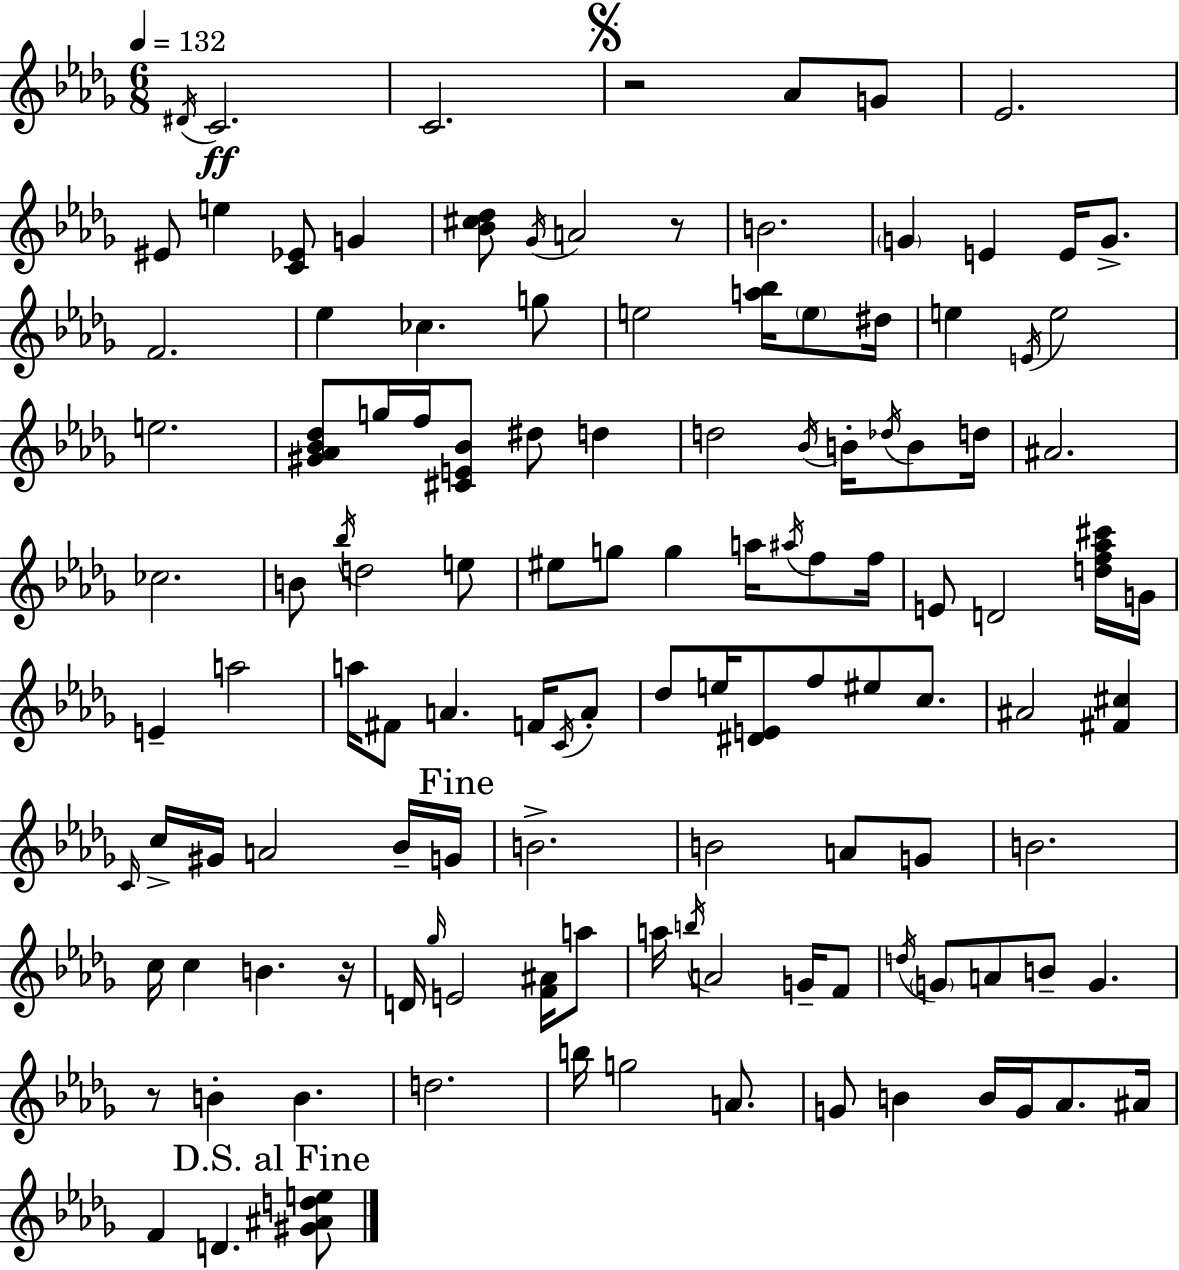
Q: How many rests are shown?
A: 4